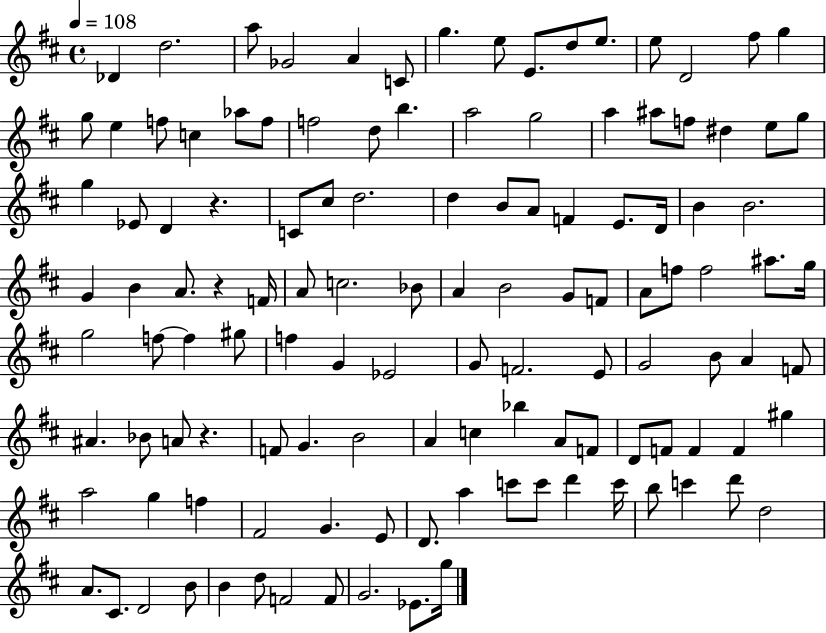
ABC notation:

X:1
T:
M:C
L:1/8
Q:1/4=108
K:D
_D2 =d6 | a _G4 A2 =C | g3 e E3/2 d e3/2 | e D4 f g2 |
g e2 =f =c2 _a =f | =f4 d b3 | a4 g4 | a2 ^a =f ^d2 e g |
g2 _E D2 z3 | =C ^c d6 | d2 B A =F2 E3/2 D/2 | B2 B6 |
G2 B2 A3/2 z2 =F/2 | A =c6 _B | A2 B4 G =F | A =f =f4 ^a3/2 g/2 |
g4 =f- =f2 ^g | =f2 G2 _E4 | G =F6 E | G4 B A2 =F |
^A3 _B =A z3 | =F G3 B4 | A2 =c2 _b2 A =F | D =F =F2 =F2 ^g2 |
a4 g2 =f2 | F4 G3 E | D3/2 a2 =c' =c' d'2 =c'/2 | b =c'2 d' d4 |
A3/2 C3/2 D4 B | B2 d =F4 =F | G6 _E3/2 g/2 |]